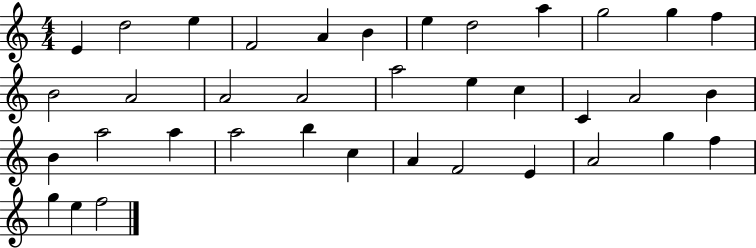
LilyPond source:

{
  \clef treble
  \numericTimeSignature
  \time 4/4
  \key c \major
  e'4 d''2 e''4 | f'2 a'4 b'4 | e''4 d''2 a''4 | g''2 g''4 f''4 | \break b'2 a'2 | a'2 a'2 | a''2 e''4 c''4 | c'4 a'2 b'4 | \break b'4 a''2 a''4 | a''2 b''4 c''4 | a'4 f'2 e'4 | a'2 g''4 f''4 | \break g''4 e''4 f''2 | \bar "|."
}